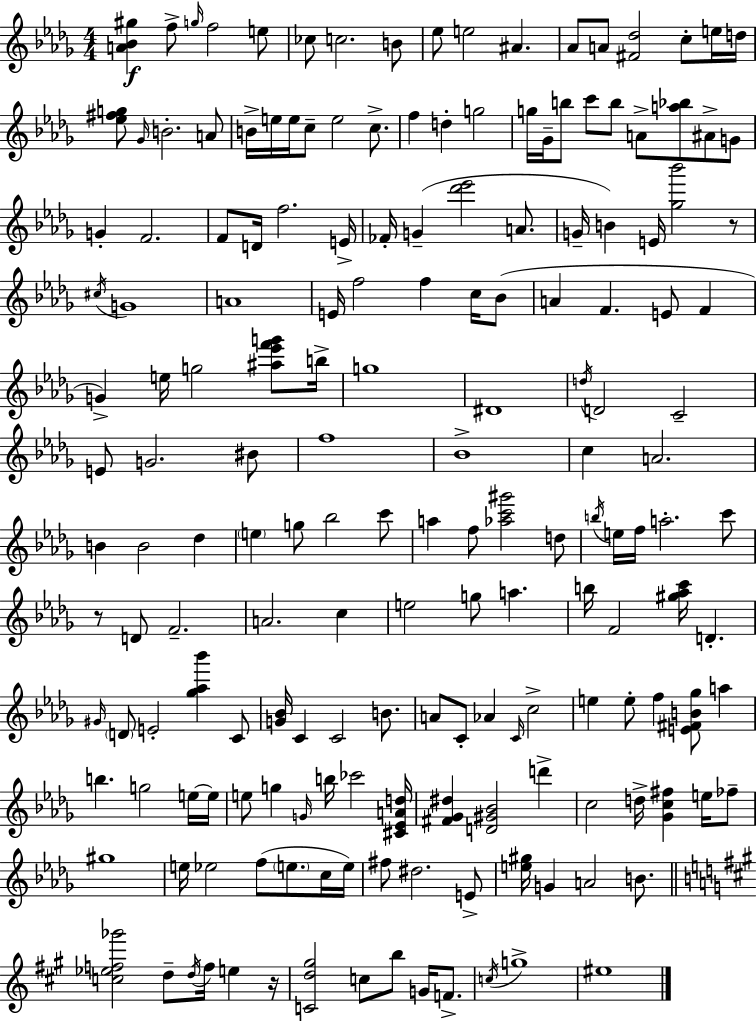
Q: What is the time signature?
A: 4/4